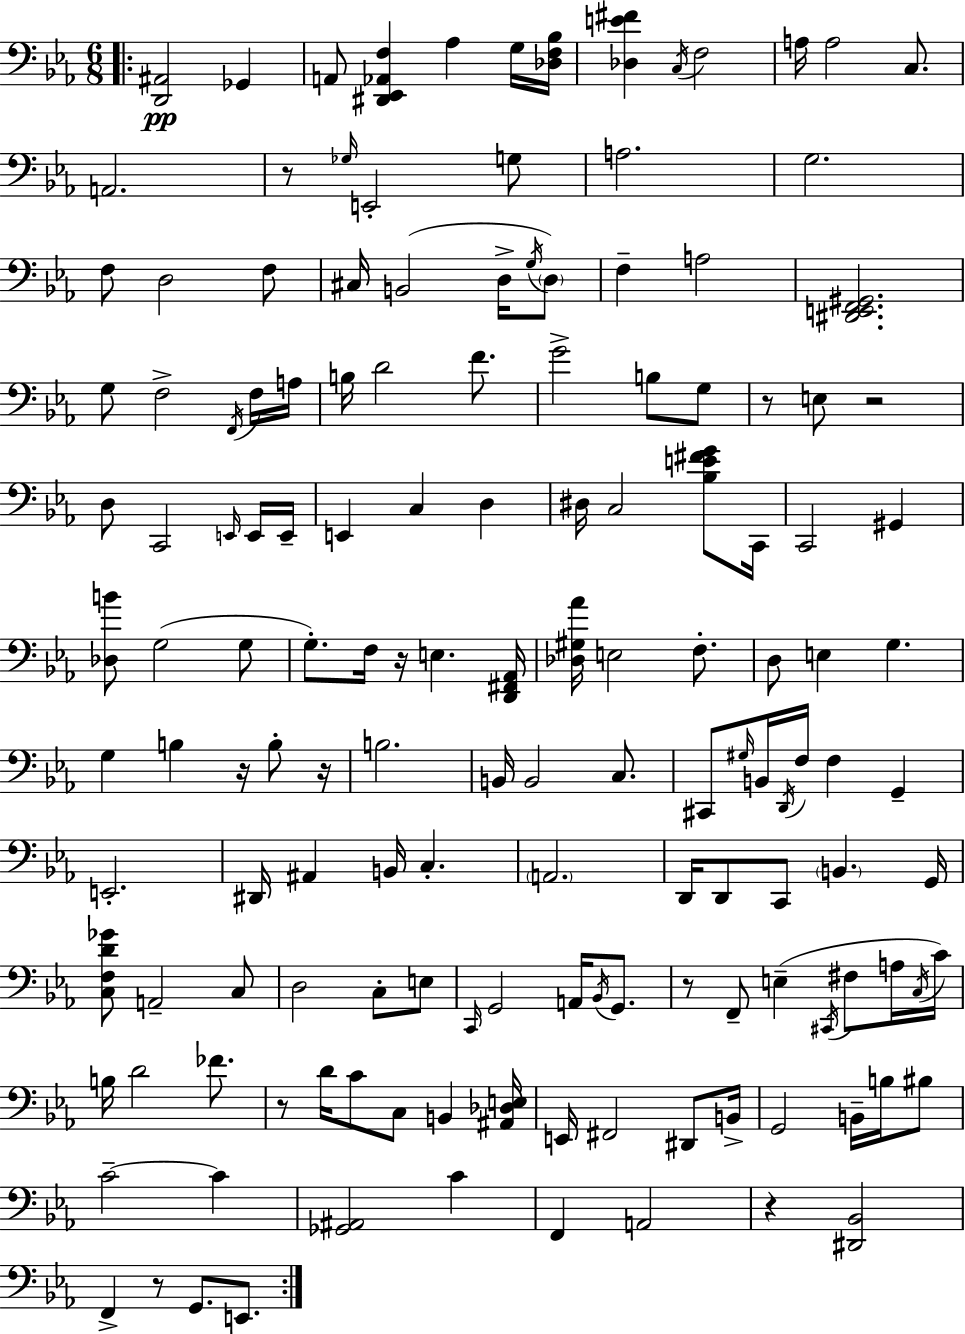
X:1
T:
M:6/8
L:1/8
K:Eb clef=bass
|: !pp![D,,^A,,]4 _G,,2 | =A,, [^D,,E,,_A,,F,]2 _A,2 G,/2 [_D,F,B,]/2 | [_D,=E^F]2 {/C,/2} =F,4 | =A,/2 =A,4 C,3/2 |
=A,,6 | z {_G,/2} .=E,,4 =G, | =A,6 | G,6 |
F, D,4 F, | ^C,/2 (=B,,4 !accent!D,/2 {/G,/2} D,) | !tenuto!F,2 =A,4 | [^D,,=E,,F,,^G,,]6 |
G, !accent!F,4 {/F,,/2} F,/2 =A,/2 | =B,/2 D4 F3/2 | !accent!G4 =B, G, | z =E, z4 |
D, C,,4 {=E,,/2} =E,,/2 !tenuto!=E,,/2 | =E,,2 C,2 D,2 | ^D,/2 C,4 [B,=E^FG] C,,/2 | C,,4 ^G,,2 |
[_D,=B] (G,4 G, | .G,3/2) F,/2 z/2 =E,3 [D,,^F,,A,,]/2 | [_D,^G,A]/2 =E,4 .F,3/2 | D, =E,2 G,3 |
G,2 =B,2 z/2 .=B, z/2 | =B,6 | =B,,/2 =B,,4 C,3/2 | ^C,, {^G,/2} =B,,/2 {/D,,/2} F,/2 F,2 !tenuto!=G,,2 |
.=E,,6 | ^D,,/2 ^A,,2 =B,,/2 .C,3 | =A,,6 | D,,/2 D,, C,, =B,,3 G,,/2 |
[C,F,D_G] !tenuto!=A,,4 C, | D,4 .C, =E, | {C,,/2} G,,4 =A,,/2 {/B,,/2} G,,3/2 | z !tenuto!F,, (!tenuto!=E,2 {/^C,,/2} ^F, =A,/2 {/=C,/2} =C/2) |
=B,/2 D4 _F3/2 | z D/2 C C, =B,,2 [^A,,_D,=E,]/2 | =E,,/2 ^F,,4 ^D,, !accent!=B,,/2 | G,,4 !tenuto!=B,,/2 =B,/2 ^B, |
!tenuto!C4- C2 | [_G,,^A,,]4 C2 | F,,2 =A,,4 | z2 [^D,,B,,]4 |
!accent!F,,2 z G,,3/2 =E,,3/2 :|